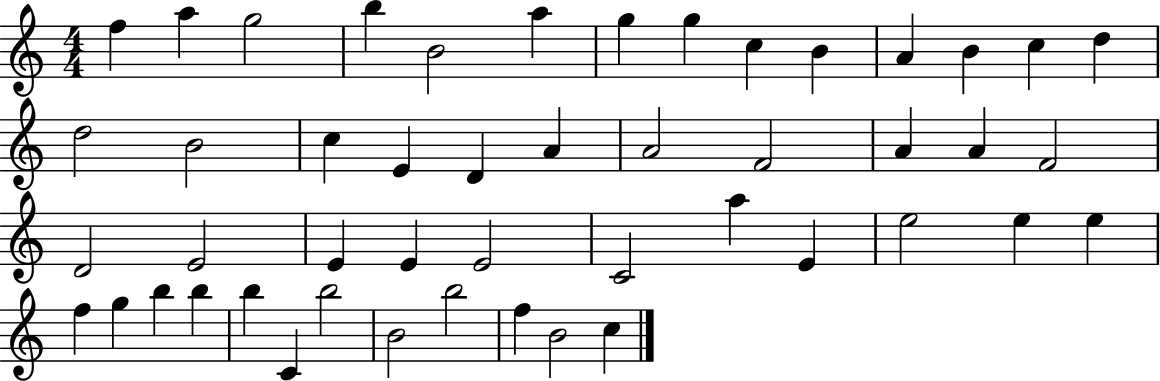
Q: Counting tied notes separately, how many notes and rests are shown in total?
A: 48